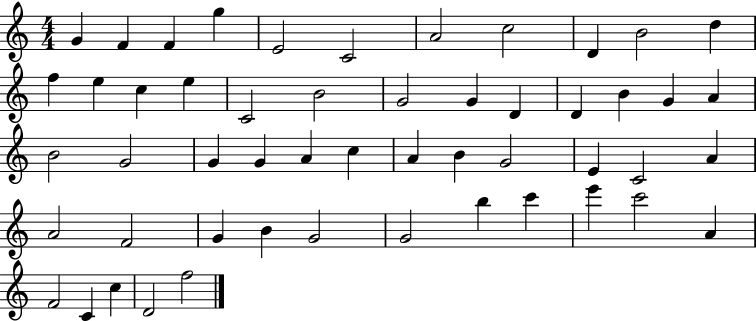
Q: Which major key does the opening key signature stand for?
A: C major